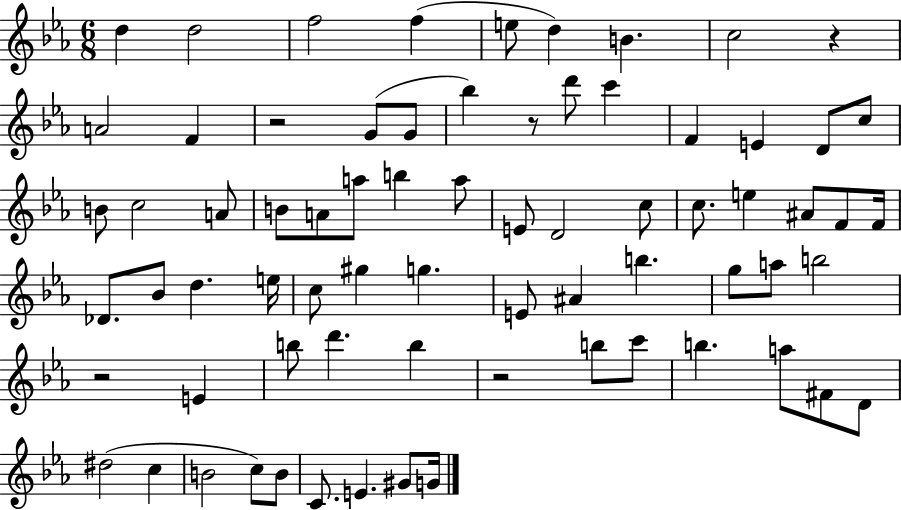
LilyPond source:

{
  \clef treble
  \numericTimeSignature
  \time 6/8
  \key ees \major
  d''4 d''2 | f''2 f''4( | e''8 d''4) b'4. | c''2 r4 | \break a'2 f'4 | r2 g'8( g'8 | bes''4) r8 d'''8 c'''4 | f'4 e'4 d'8 c''8 | \break b'8 c''2 a'8 | b'8 a'8 a''8 b''4 a''8 | e'8 d'2 c''8 | c''8. e''4 ais'8 f'8 f'16 | \break des'8. bes'8 d''4. e''16 | c''8 gis''4 g''4. | e'8 ais'4 b''4. | g''8 a''8 b''2 | \break r2 e'4 | b''8 d'''4. b''4 | r2 b''8 c'''8 | b''4. a''8 fis'8 d'8 | \break dis''2( c''4 | b'2 c''8) b'8 | c'8. e'4. gis'8 g'16 | \bar "|."
}